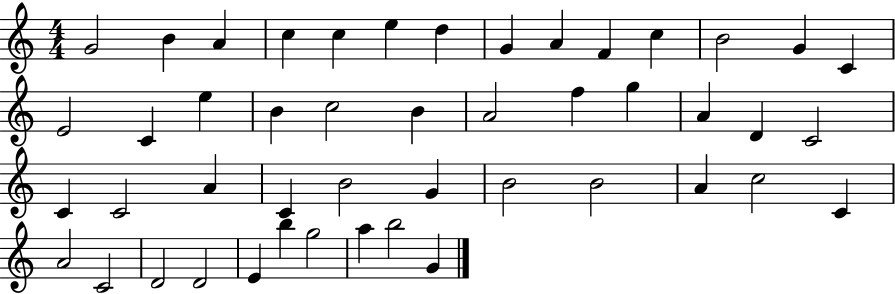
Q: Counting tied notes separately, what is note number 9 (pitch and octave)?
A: A4